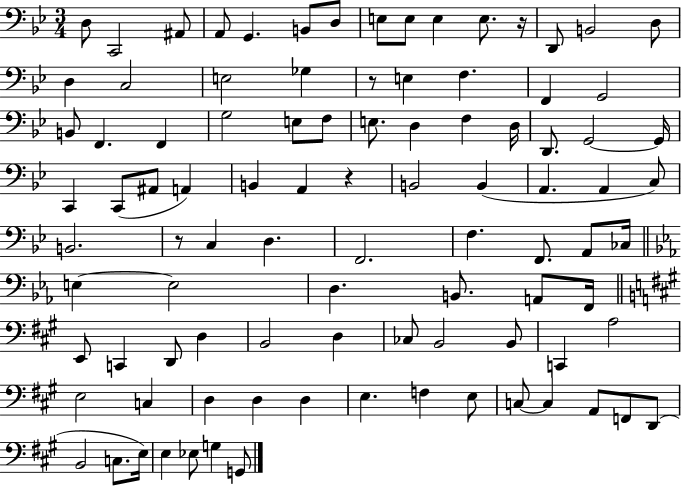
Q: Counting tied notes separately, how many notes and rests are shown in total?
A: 95